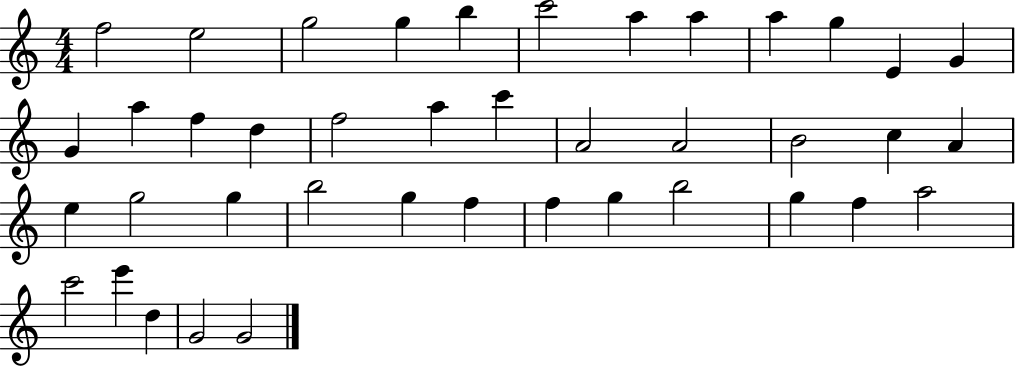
X:1
T:
M:4/4
L:1/8
K:C
f4 e4 | g4 g2 b2 | c'4 a2 a2 | a2 g2 E2 G2 |
G2 a2 f2 d2 | f4 a2 c'2 | A4 A4 | B4 c2 A2 |
e2 g4 g2 | b4 g2 f2 | f2 g2 b4 | g2 f2 a4 |
c'4 e'2 d2 | G4 G4 |]